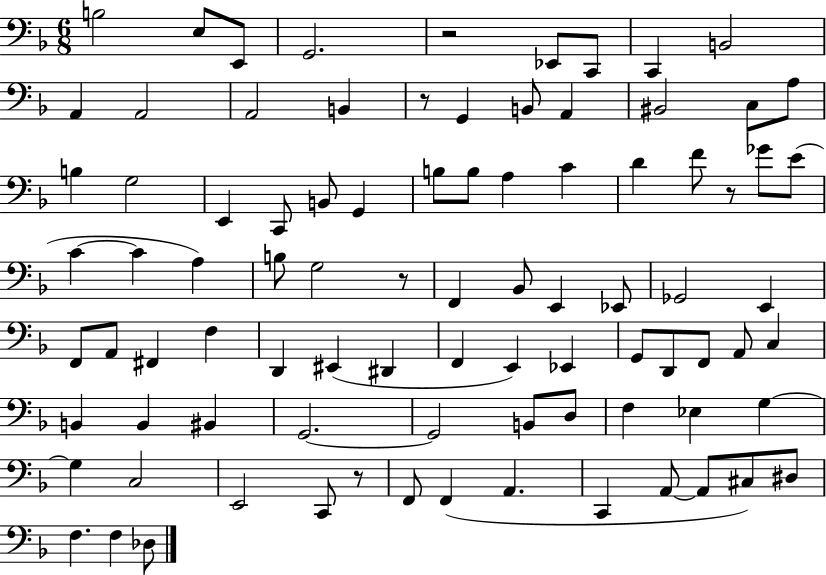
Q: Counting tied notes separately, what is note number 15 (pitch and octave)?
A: A2